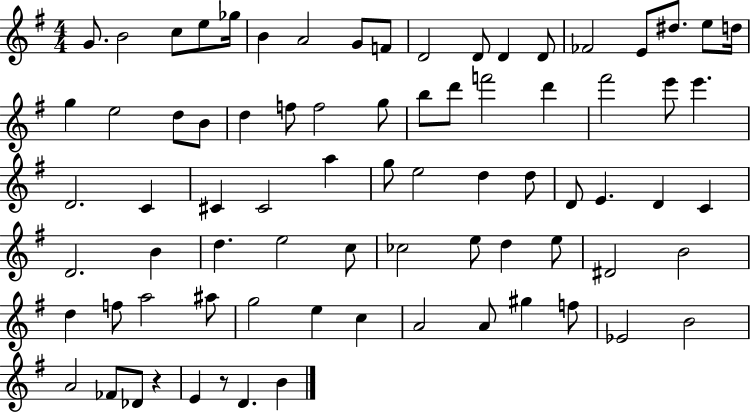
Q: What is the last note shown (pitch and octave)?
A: B4